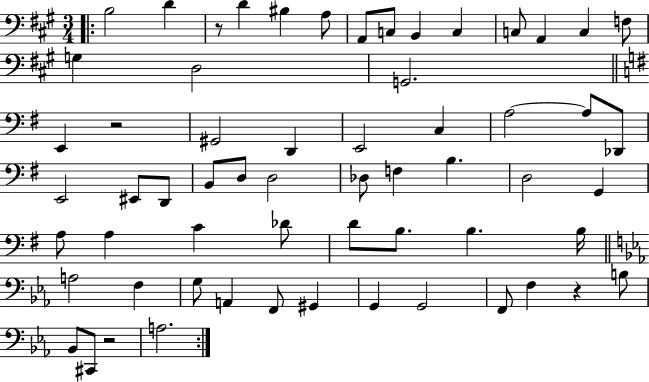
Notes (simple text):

B3/h D4/q R/e D4/q B#3/q A3/e A2/e C3/e B2/q C3/q C3/e A2/q C3/q F3/e G3/q D3/h G2/h. E2/q R/h G#2/h D2/q E2/h C3/q A3/h A3/e Db2/e E2/h E#2/e D2/e B2/e D3/e D3/h Db3/e F3/q B3/q. D3/h G2/q A3/e A3/q C4/q Db4/e D4/e B3/e. B3/q. B3/s A3/h F3/q G3/e A2/q F2/e G#2/q G2/q G2/h F2/e F3/q R/q B3/e Bb2/e C#2/e R/h A3/h.